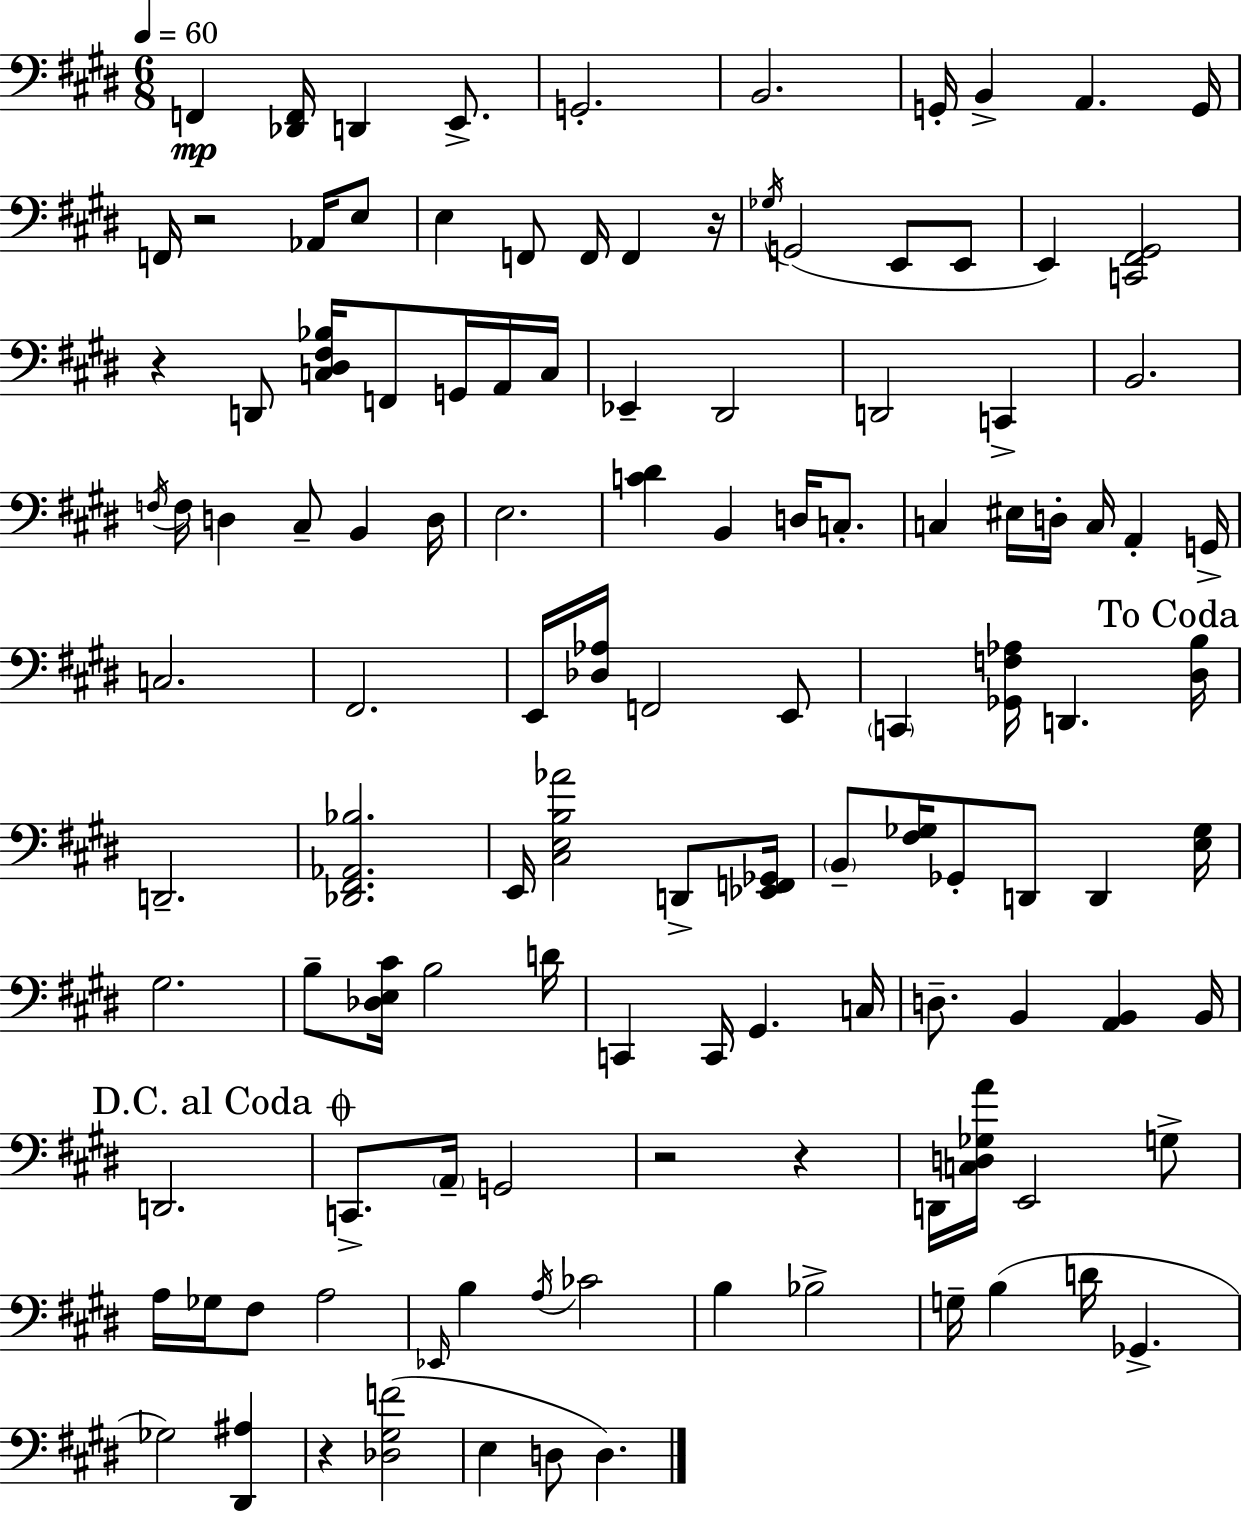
{
  \clef bass
  \numericTimeSignature
  \time 6/8
  \key e \major
  \tempo 4 = 60
  f,4\mp <des, f,>16 d,4 e,8.-> | g,2.-. | b,2. | g,16-. b,4-> a,4. g,16 | \break f,16 r2 aes,16 e8 | e4 f,8 f,16 f,4 r16 | \acciaccatura { ges16 } g,2( e,8 e,8 | e,4) <c, fis, gis,>2 | \break r4 d,8 <c dis fis bes>16 f,8 g,16 a,16 c16 | ees,4-- dis,2 | d,2 c,4-> | b,2. | \break \acciaccatura { f16 } f16 d4 cis8-- b,4 d16 | e2. | <c' dis'>4 b,4 d16 c8.-. | c4 eis16 d16-. c16 a,4-. g,16-> | \break c2. | fis,2. | e,16 <des aes>16 f,2 e,8 | \parenthesize c,4 <ges, f aes>16 d,4. <dis b>16 | \break \once \override Score.RehearsalMark.break-visibility = #begin-of-line-invisible \once \override Score.RehearsalMark.self-alignment-X = #RIGHT \mark "To Coda" d,2.-- | <des, fis, aes, bes>2. | e,16 <cis e b aes'>2 d,8-> <ees, f, ges,>16 | \parenthesize b,8-- <fis ges>16 ges,8-. d,8 d,4 <e ges>16 | \break gis2. | b8-- <des e cis'>16 b2 d'16 | c,4 c,16 gis,4. c16 | d8.-- b,4 <a, b,>4 b,16 | \break d,2. | \once \override Score.RehearsalMark.break-visibility = #begin-of-line-invisible \once \override Score.RehearsalMark.self-alignment-X = #RIGHT \mark "D.C. al Coda" <>^\markup { \musicglyph "scripts.coda" } c,8.-> \parenthesize a,16-- g,2 | r2 r4 | d,16 <c d ges a'>16 e,2 g8-> | \break a16 ges16 fis8 a2 | \grace { ees,16 } b4 \acciaccatura { a16 } ces'2 | b4 bes2-> | g16-- b4( d'16 ges,4.-> | \break ges2) <dis, ais>4 | r4 <des gis f'>2( | e4 d8 d4.) | \bar "|."
}